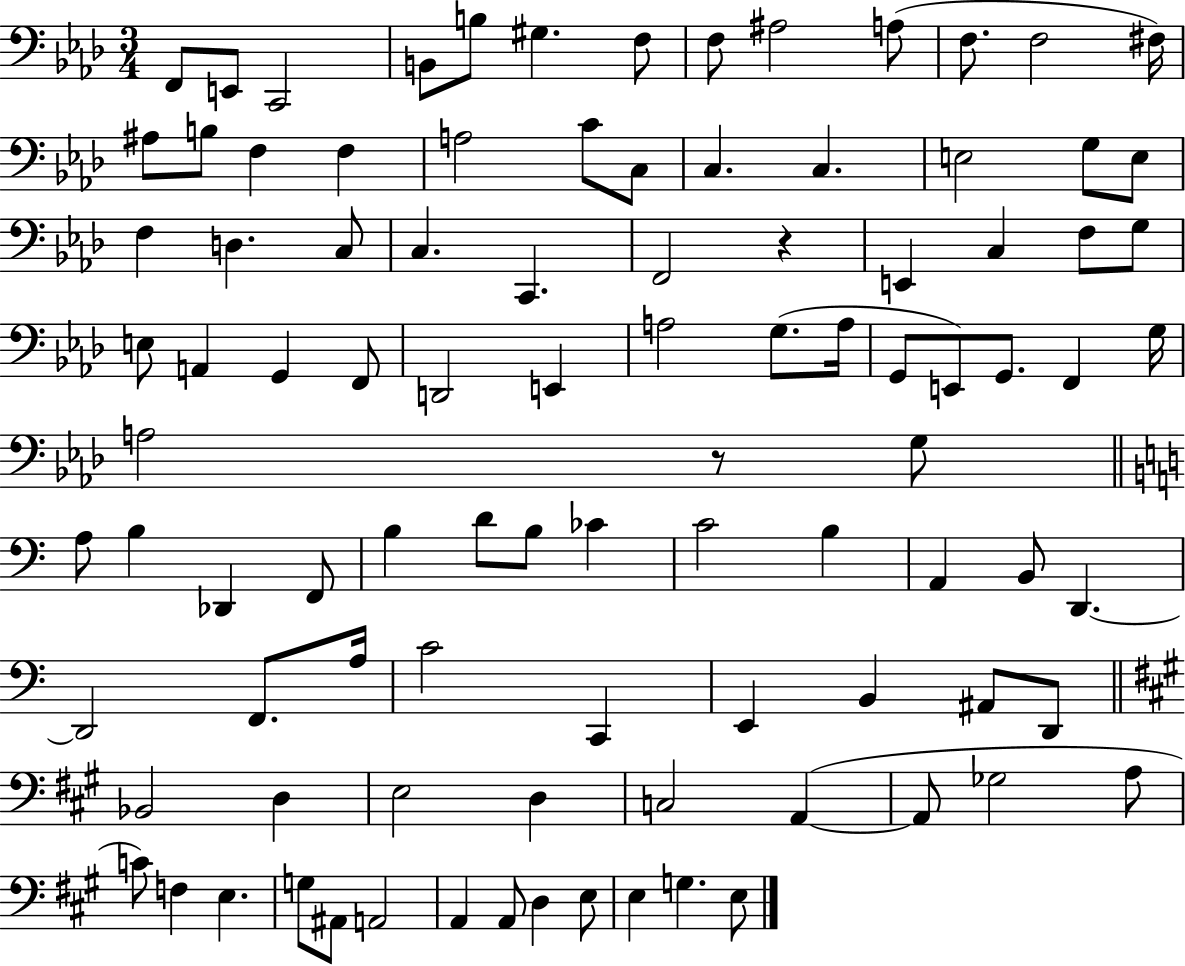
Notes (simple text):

F2/e E2/e C2/h B2/e B3/e G#3/q. F3/e F3/e A#3/h A3/e F3/e. F3/h F#3/s A#3/e B3/e F3/q F3/q A3/h C4/e C3/e C3/q. C3/q. E3/h G3/e E3/e F3/q D3/q. C3/e C3/q. C2/q. F2/h R/q E2/q C3/q F3/e G3/e E3/e A2/q G2/q F2/e D2/h E2/q A3/h G3/e. A3/s G2/e E2/e G2/e. F2/q G3/s A3/h R/e G3/e A3/e B3/q Db2/q F2/e B3/q D4/e B3/e Cb4/q C4/h B3/q A2/q B2/e D2/q. D2/h F2/e. A3/s C4/h C2/q E2/q B2/q A#2/e D2/e Bb2/h D3/q E3/h D3/q C3/h A2/q A2/e Gb3/h A3/e C4/e F3/q E3/q. G3/e A#2/e A2/h A2/q A2/e D3/q E3/e E3/q G3/q. E3/e